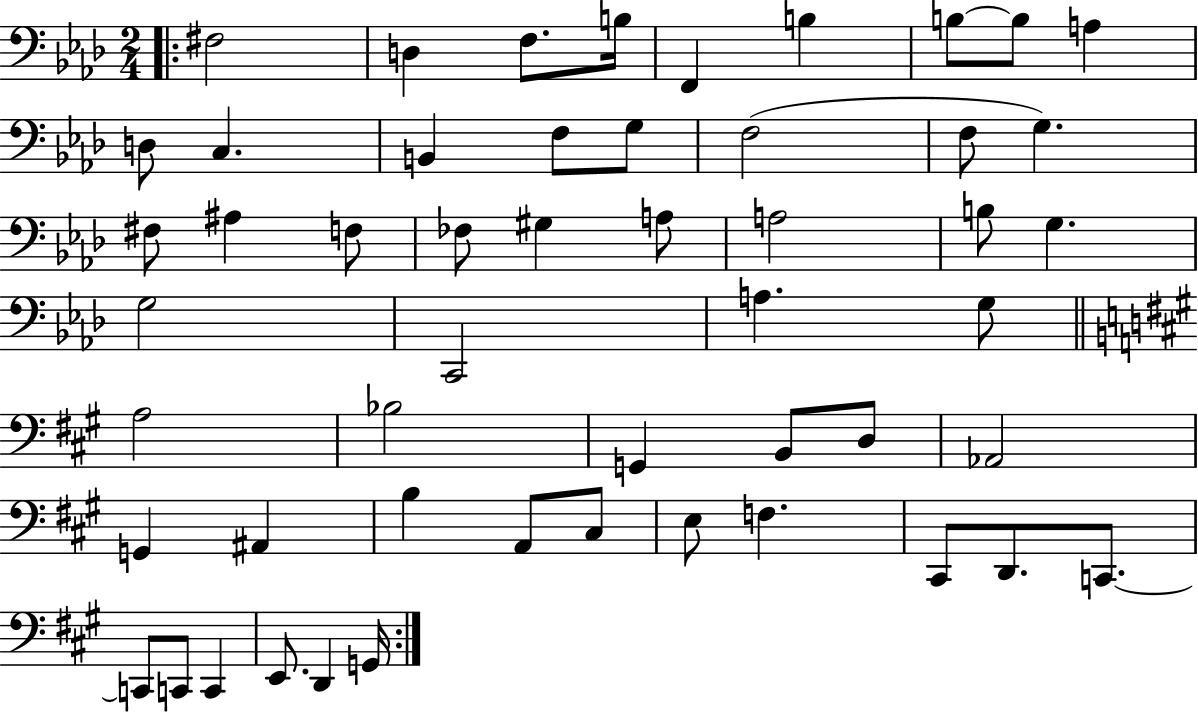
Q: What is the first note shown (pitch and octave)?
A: F#3